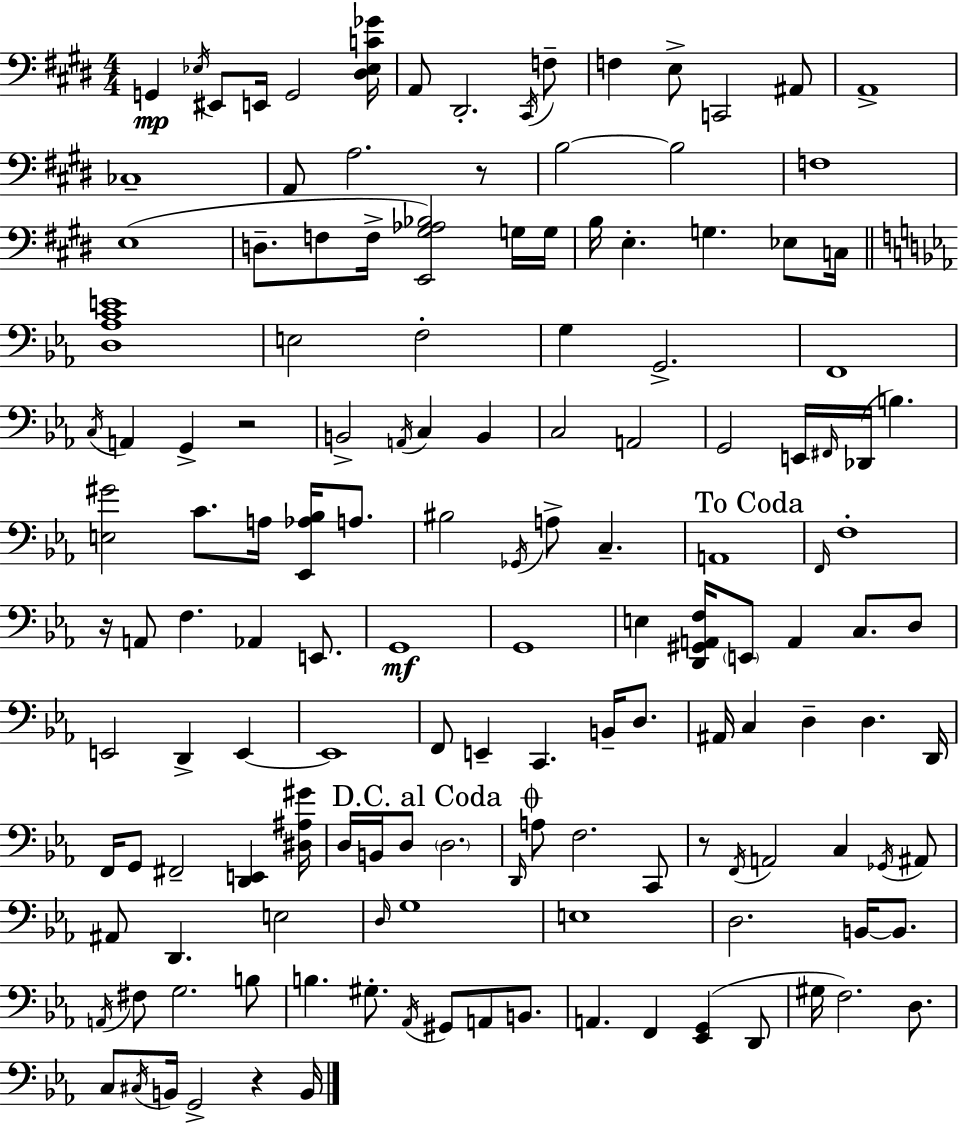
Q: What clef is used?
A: bass